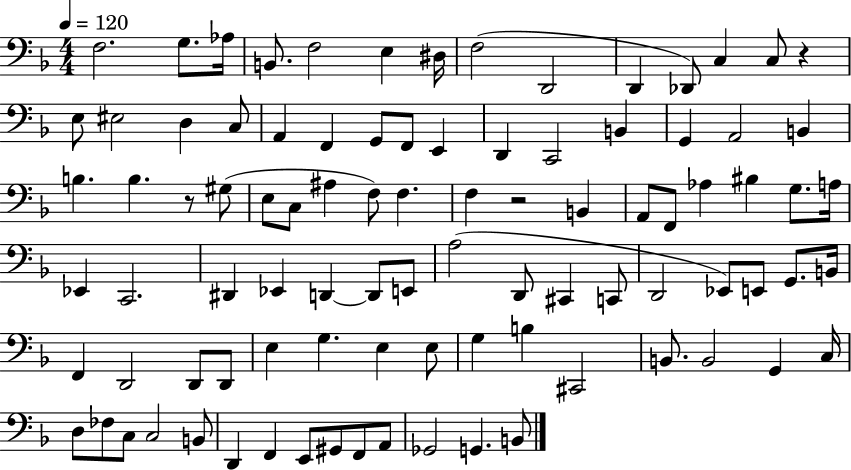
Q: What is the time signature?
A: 4/4